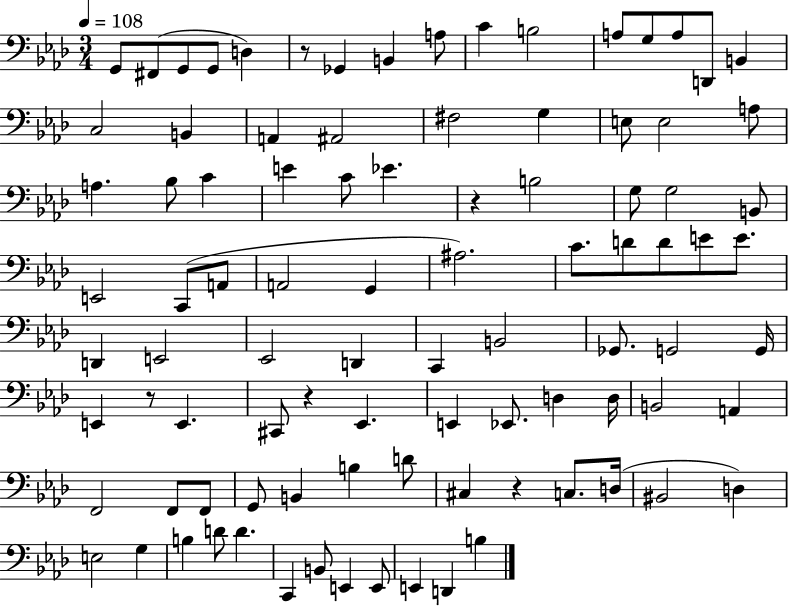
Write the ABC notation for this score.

X:1
T:
M:3/4
L:1/8
Q:1/4=108
K:Ab clef=bass
G,, (^F,, G,, G,, =D,2) | z _G,,2 =B,,2 =A, | C2 =B,4 | =A, G, =A, =D,, =B,,2 |
C,4 =B,,2 | =A,,2 ^A,,4 | ^F,4 G,2 | =E, =E,4 =A, |
=A,3 B, C2 | =E2 C _E3 | z2 =B,4 | G, G,4 =B,, |
=E,,4 (C,, =A,, | =A,,4 G,,2 | ^A,6) | C3/2 =D =D =E =E3/2 |
=D,,2 =E,,4 | E,,4 =D,,2 | C,,2 =B,,4 | _G,,3/2 =G,,4 =G,,/2 |
=E,,2 z =E,,3 | ^C,, z2 E,,3 | =E,,2 _E,,3/2 =D,2 =D,/2 | =B,,4 =A,,2 |
F,,4 F,, F,, | G,, =B,,2 =B,2 =D | ^C,2 z2 =C,3/2 (=D,/2 | ^B,,4 =D,2) |
=E,4 G,2 | =B,2 =D =D3 | C,,2 =B,, =E,,2 =E,, | =E,,2 =D,,2 =B,2 |]